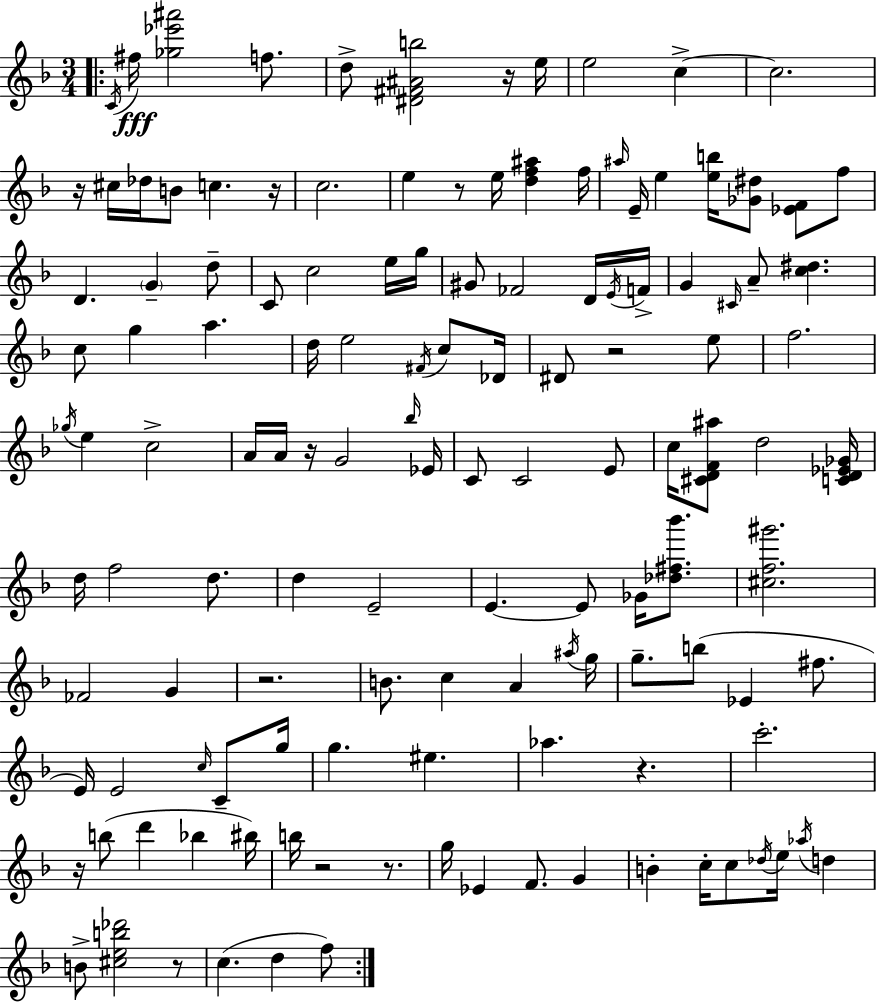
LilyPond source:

{
  \clef treble
  \numericTimeSignature
  \time 3/4
  \key f \major
  \repeat volta 2 { \bar ".|:" \acciaccatura { c'16 }\fff fis''16 <ges'' ees''' ais'''>2 f''8. | d''8-> <dis' fis' ais' b''>2 r16 e''16 | e''2 c''4->~ | c''2. | \break r16 cis''16 des''16 b'8 c''4. r16 | c''2. | e''4 r8 e''16 <d'' f'' ais''>4 f''16 | \grace { ais''16 } e'16-- e''4 <e'' b''>16 <ges' dis''>8 <ees' f'>8 f''8 | \break d'4. \parenthesize g'4-- d''8-- | c'8 c''2 e''16 g''16 | gis'8 fes'2 d'16 \acciaccatura { e'16 } f'16-> | g'4 \grace { cis'16 } a'8-- <c'' dis''>4. | \break c''8 g''4 a''4. | d''16 e''2 \acciaccatura { fis'16 } c''8 des'16 | dis'8 r2 e''8 | f''2. | \break \acciaccatura { ges''16 } e''4 c''2-> | a'16 a'16 r16 g'2 \grace { bes''16 } ees'16 | c'8 c'2 e'8 | c''16 <cis' d' f' ais''>8 d''2 <c' d' ees' ges'>16 | \break d''16 f''2 d''8. | d''4 e'2-- | e'4.~ e'8 ges'16 <des'' fis'' bes'''>8. | <cis'' f'' gis'''>2. | \break fes'2 g'4 | r2. | b'8. c''4 a'4 \acciaccatura { ais''16 } g''16 | g''8.-- b''8( ees'4 fis''8. | \break e'16) e'2 \grace { c''16 } c'8-- g''16 | g''4. eis''4. | aes''4. r4. | c'''2.-. | \break r16 b''8( d'''4 bes''4 bis''16) | b''16 r2 r8. | g''16 ees'4 f'8. g'4 | b'4-. c''16-. c''8 \acciaccatura { des''16 } e''16 \acciaccatura { aes''16 } d''4 | \break b'8-> <cis'' e'' b'' des'''>2 r8 | c''4.( d''4 f''8) | }
}